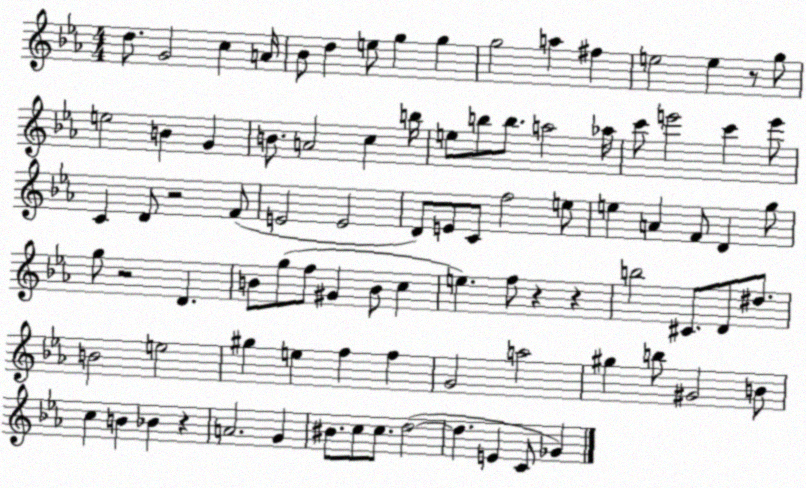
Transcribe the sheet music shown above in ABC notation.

X:1
T:
M:4/4
L:1/8
K:Eb
d3/2 G4 c2 =A/2 | B d2 =e g2 g2 | g4 =a2 ^f2 | =e4 =e2 z g |
=e4 =B2 G2 | =B3/2 =A4 c2 =b/2 | =e =b =b3/2 =a4 _a/2 | c' =e'4 c'2 =e' |
C2 D z4 (F | =E4 =E4 | D) =E C f4 =e | =e2 =A2 F D2 g |
g z4 D3 | =B (g f ^G2 =B c2 | =e3) f z2 z2 | =b4 ^C3/2 D ^d3/2 |
=B4 =e4 | ^g2 =e2 f2 f2 | G4 =a4 | ^g2 =b ^G4 =B |
c2 =B2 _B2 z2 | =A6 G2 | ^B3/2 c c3/2 (d4- | d3 =E2 C _G2) |]